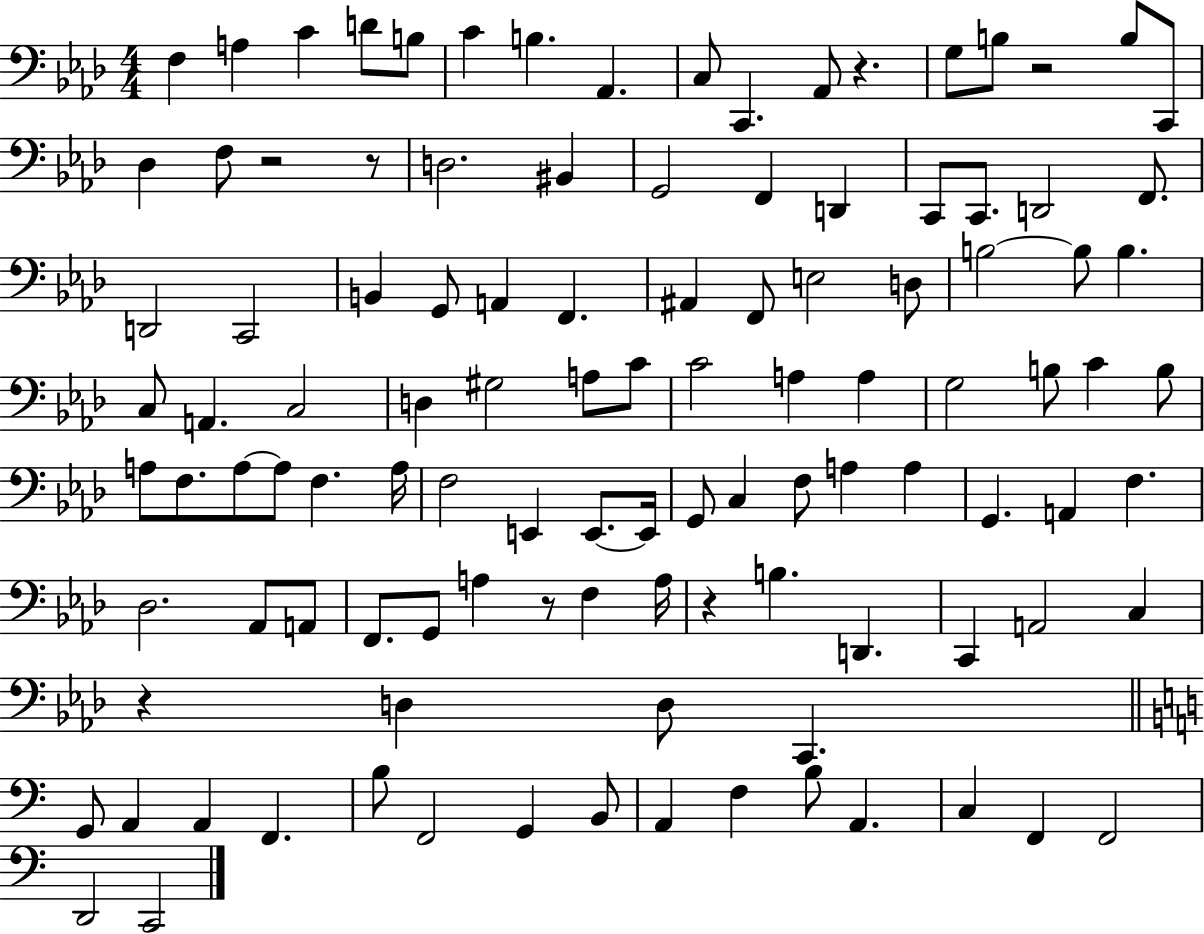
F3/q A3/q C4/q D4/e B3/e C4/q B3/q. Ab2/q. C3/e C2/q. Ab2/e R/q. G3/e B3/e R/h B3/e C2/e Db3/q F3/e R/h R/e D3/h. B#2/q G2/h F2/q D2/q C2/e C2/e. D2/h F2/e. D2/h C2/h B2/q G2/e A2/q F2/q. A#2/q F2/e E3/h D3/e B3/h B3/e B3/q. C3/e A2/q. C3/h D3/q G#3/h A3/e C4/e C4/h A3/q A3/q G3/h B3/e C4/q B3/e A3/e F3/e. A3/e A3/e F3/q. A3/s F3/h E2/q E2/e. E2/s G2/e C3/q F3/e A3/q A3/q G2/q. A2/q F3/q. Db3/h. Ab2/e A2/e F2/e. G2/e A3/q R/e F3/q A3/s R/q B3/q. D2/q. C2/q A2/h C3/q R/q D3/q D3/e C2/q. G2/e A2/q A2/q F2/q. B3/e F2/h G2/q B2/e A2/q F3/q B3/e A2/q. C3/q F2/q F2/h D2/h C2/h